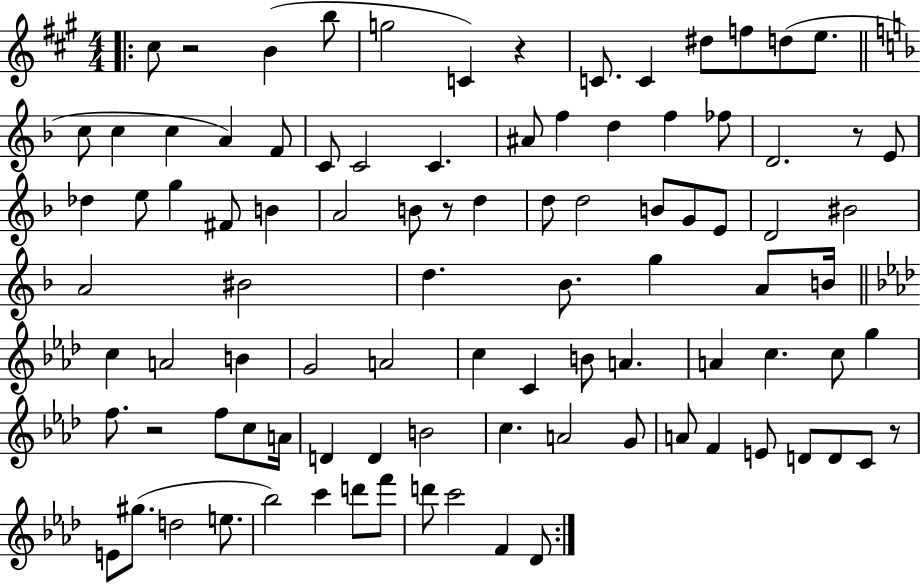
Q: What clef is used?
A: treble